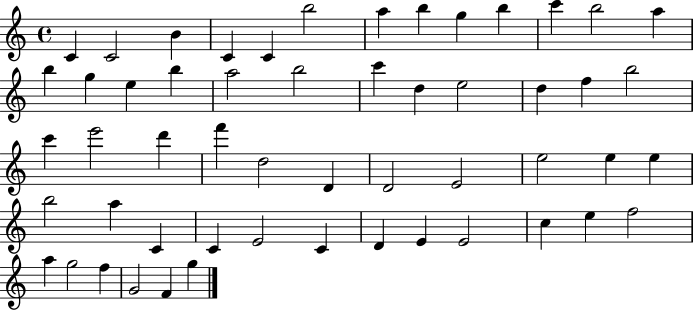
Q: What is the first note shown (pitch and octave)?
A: C4